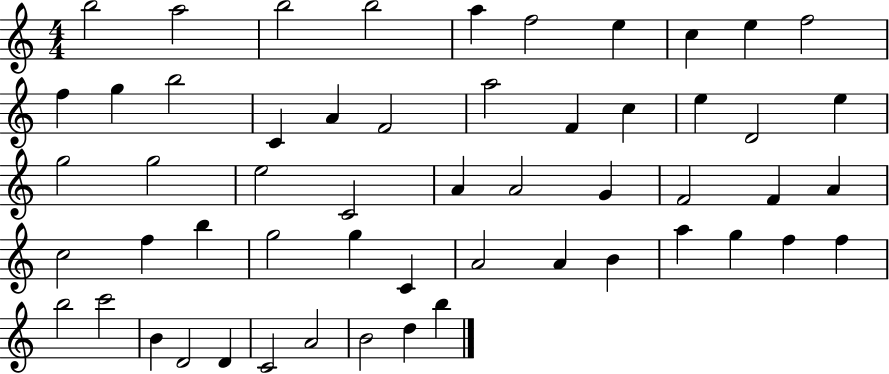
X:1
T:
M:4/4
L:1/8
K:C
b4 a4 | b4 b4 | a2 f4 e2 | c2 e2 f4 |
f2 g2 b4 | C2 A2 F4 | a4 F2 c2 | e2 D4 e2 |
g4 g4 | e4 C4 | A2 A4 G2 | F4 F2 A2 |
c4 f2 b2 | g4 g2 C2 | A4 A2 B2 | a2 g2 f2 f2 |
b4 c'4 | B2 D4 D2 | C4 A4 | B4 d2 b2 |]